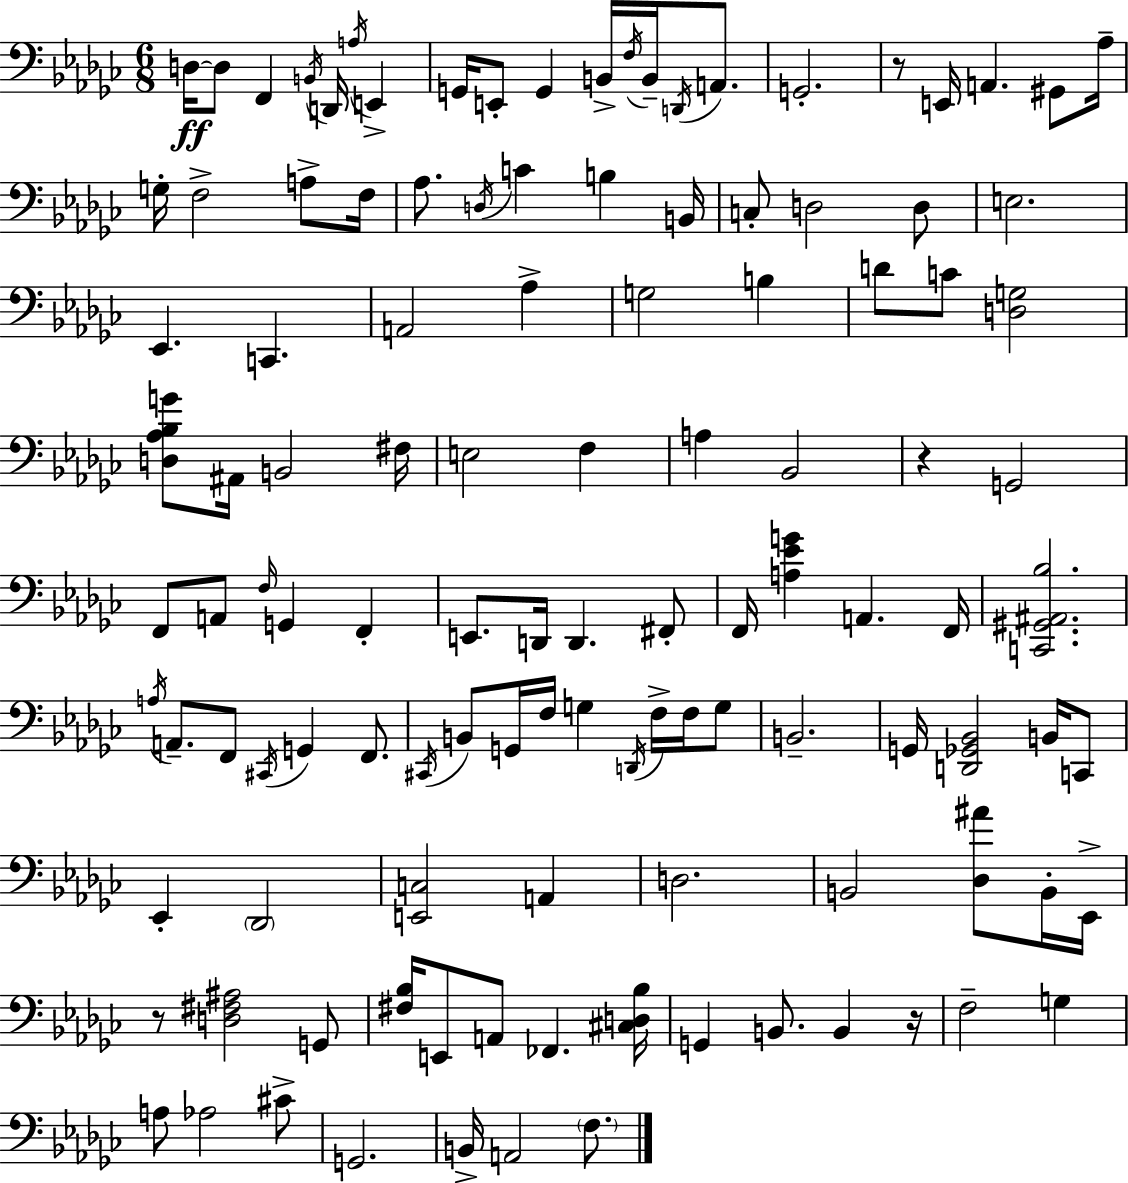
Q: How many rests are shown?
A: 4